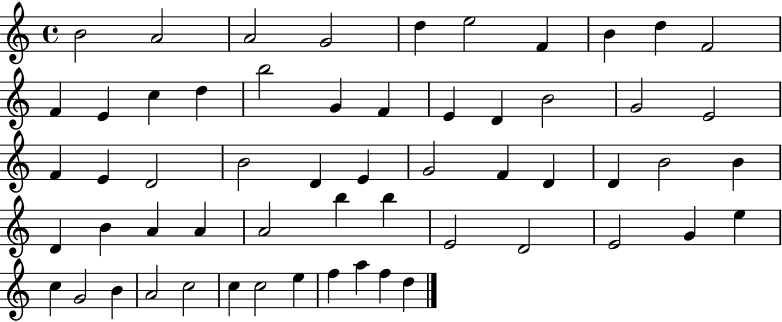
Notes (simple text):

B4/h A4/h A4/h G4/h D5/q E5/h F4/q B4/q D5/q F4/h F4/q E4/q C5/q D5/q B5/h G4/q F4/q E4/q D4/q B4/h G4/h E4/h F4/q E4/q D4/h B4/h D4/q E4/q G4/h F4/q D4/q D4/q B4/h B4/q D4/q B4/q A4/q A4/q A4/h B5/q B5/q E4/h D4/h E4/h G4/q E5/q C5/q G4/h B4/q A4/h C5/h C5/q C5/h E5/q F5/q A5/q F5/q D5/q